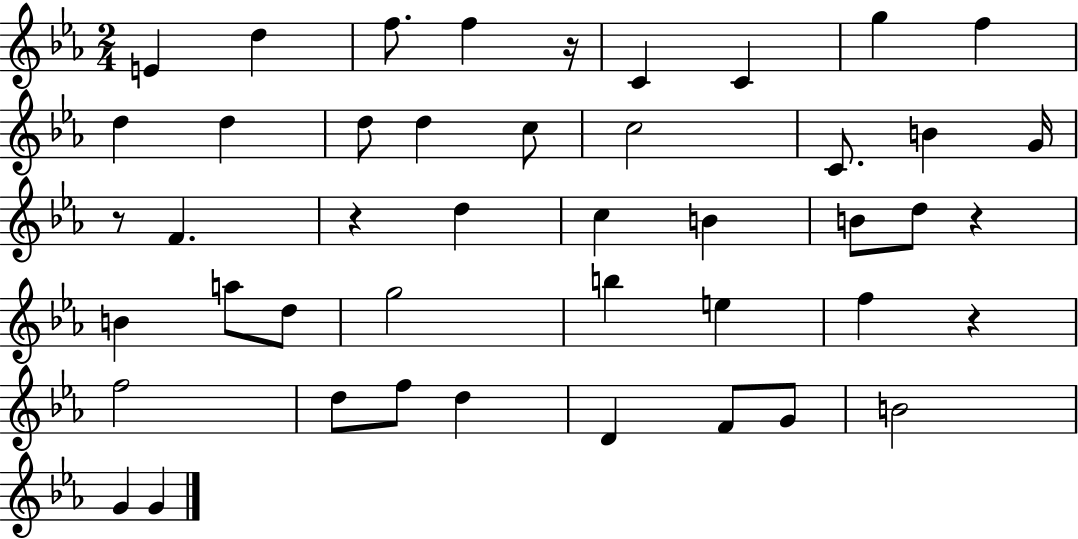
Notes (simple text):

E4/q D5/q F5/e. F5/q R/s C4/q C4/q G5/q F5/q D5/q D5/q D5/e D5/q C5/e C5/h C4/e. B4/q G4/s R/e F4/q. R/q D5/q C5/q B4/q B4/e D5/e R/q B4/q A5/e D5/e G5/h B5/q E5/q F5/q R/q F5/h D5/e F5/e D5/q D4/q F4/e G4/e B4/h G4/q G4/q